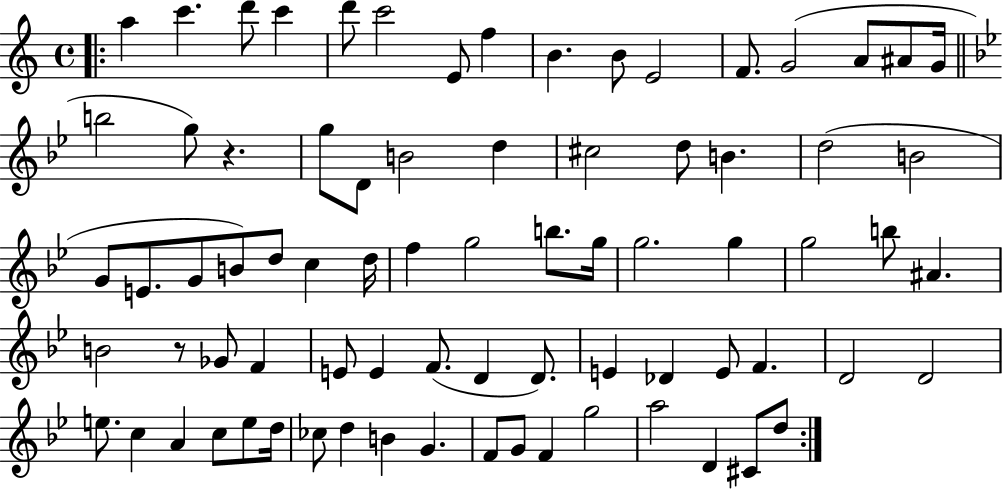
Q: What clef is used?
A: treble